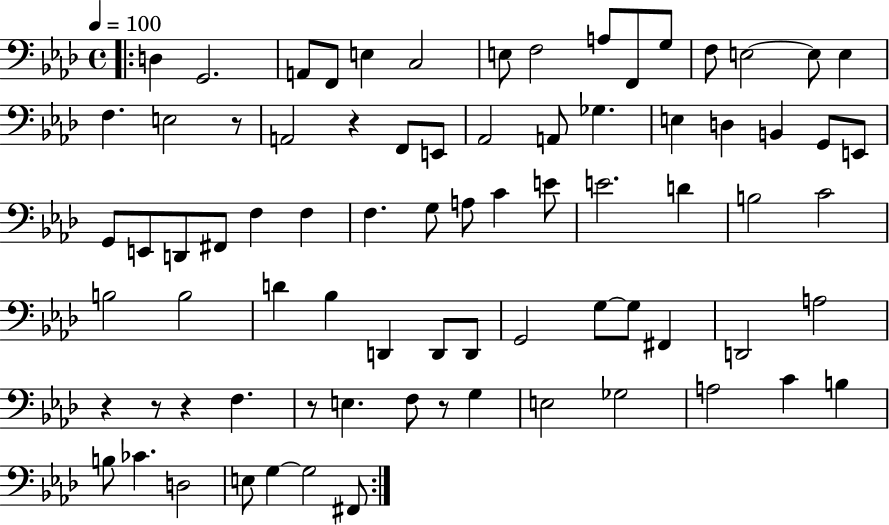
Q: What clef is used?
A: bass